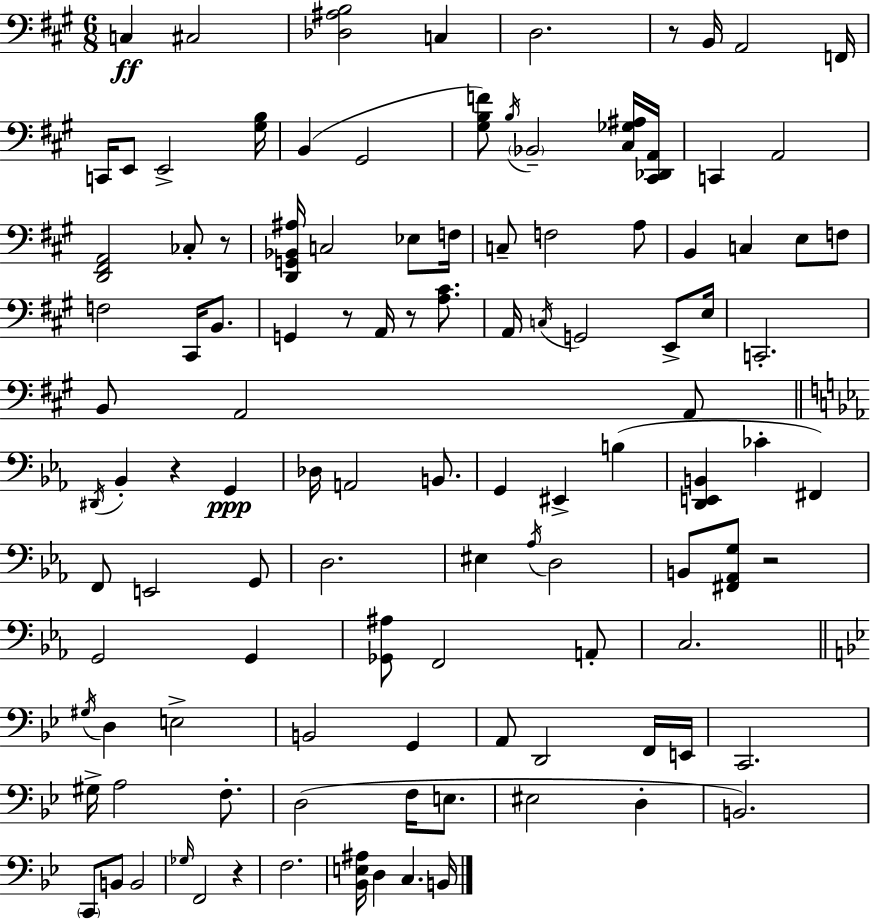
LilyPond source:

{
  \clef bass
  \numericTimeSignature
  \time 6/8
  \key a \major
  c4\ff cis2 | <des ais b>2 c4 | d2. | r8 b,16 a,2 f,16 | \break c,16 e,8 e,2-> <gis b>16 | b,4( gis,2 | <gis b f'>8) \acciaccatura { b16 } \parenthesize bes,2-- <cis ges ais>16 <cis, des, a,>16 | c,4 a,2 | \break <d, fis, a,>2 ces8-. r8 | <d, g, bes, ais>16 c2 ees8 f16 | c8-- f2 a8 | b,4 c4 e8 f8 | \break f2 cis,16 b,8. | g,4 r8 a,16 r8 <a cis'>8. | a,16 \acciaccatura { c16 } g,2 e,8-> e16 | c,2.-. | \break b,8 a,2 a,8 | \bar "||" \break \key ees \major \acciaccatura { dis,16 } bes,4-. r4 g,4\ppp | des16 a,2 b,8. | g,4 eis,4-> b4( | <d, e, b,>4 ces'4-. fis,4) | \break f,8 e,2 g,8 | d2. | eis4 \acciaccatura { aes16 } d2 | b,8 <fis, aes, g>8 r2 | \break g,2 g,4 | <ges, ais>8 f,2 a,8-. | c2. | \bar "||" \break \key bes \major \acciaccatura { gis16 } d4 e2-> | b,2 g,4 | a,8 d,2 f,16 e,16 | c,2. | \break gis16-> a2 f8.-. | d2( f16 e8. | eis2 d4-. | b,2.) | \break \parenthesize c,8 b,8 b,2 | \grace { ges16 } f,2 r4 | f2. | <bes, e ais>16 d4 c4. b,16 | \break \bar "|."
}